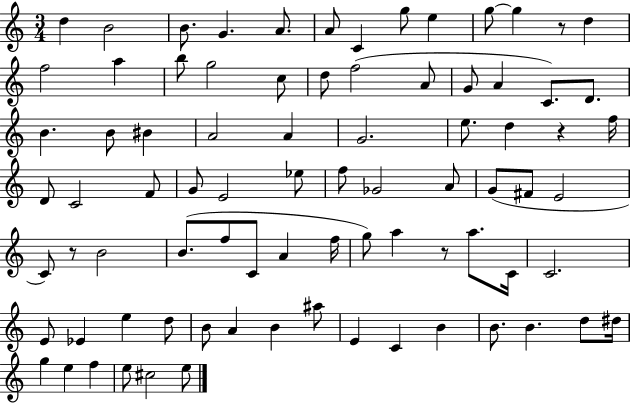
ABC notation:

X:1
T:
M:3/4
L:1/8
K:C
d2 B4 | B3/2 G3 A3/2 | A C2 g e2 | g- g2 z d2 |
f4 a2 | b g4 c | d (f4 A | G A2 C3/2) D3/2 |
B3 B ^B2 | A4 A2 | G6 | e3/2 d2 z2 f/2 |
D C4 F | G E4 _e | f _G4 A | (G ^F E4 |
C) z B4 | (B3/2 f C A2 f/2 | g) a2 z a3/2 C/2 | C6 |
E _E2 =e2 d | B A2 B2 ^a | E2 C2 B2 | B3/2 B3 d ^d/2 |
g2 e2 f2 | e ^c4 e |]